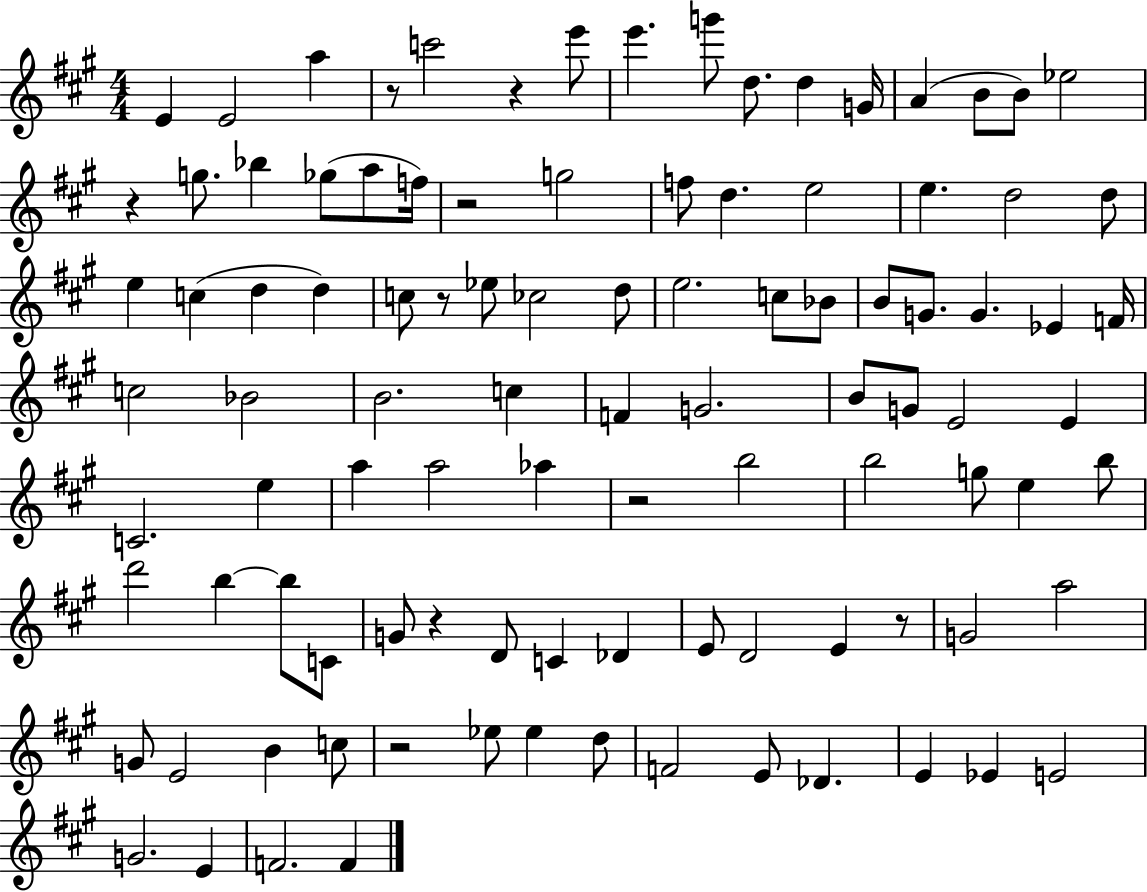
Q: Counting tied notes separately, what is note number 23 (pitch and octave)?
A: E5